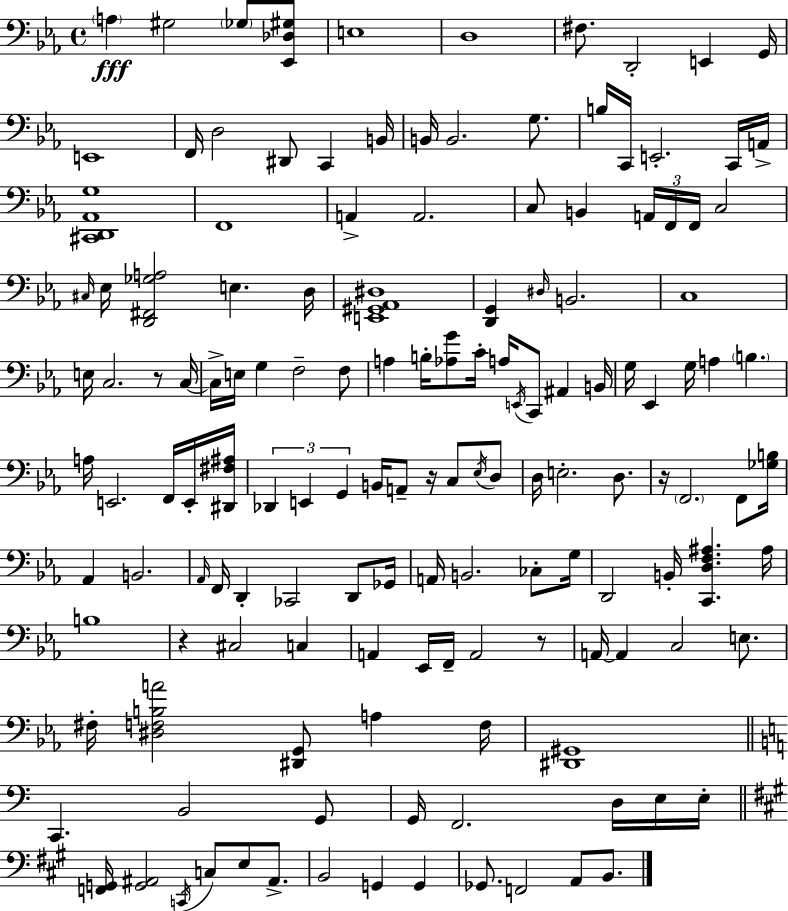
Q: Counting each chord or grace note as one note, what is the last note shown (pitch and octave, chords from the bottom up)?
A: B2